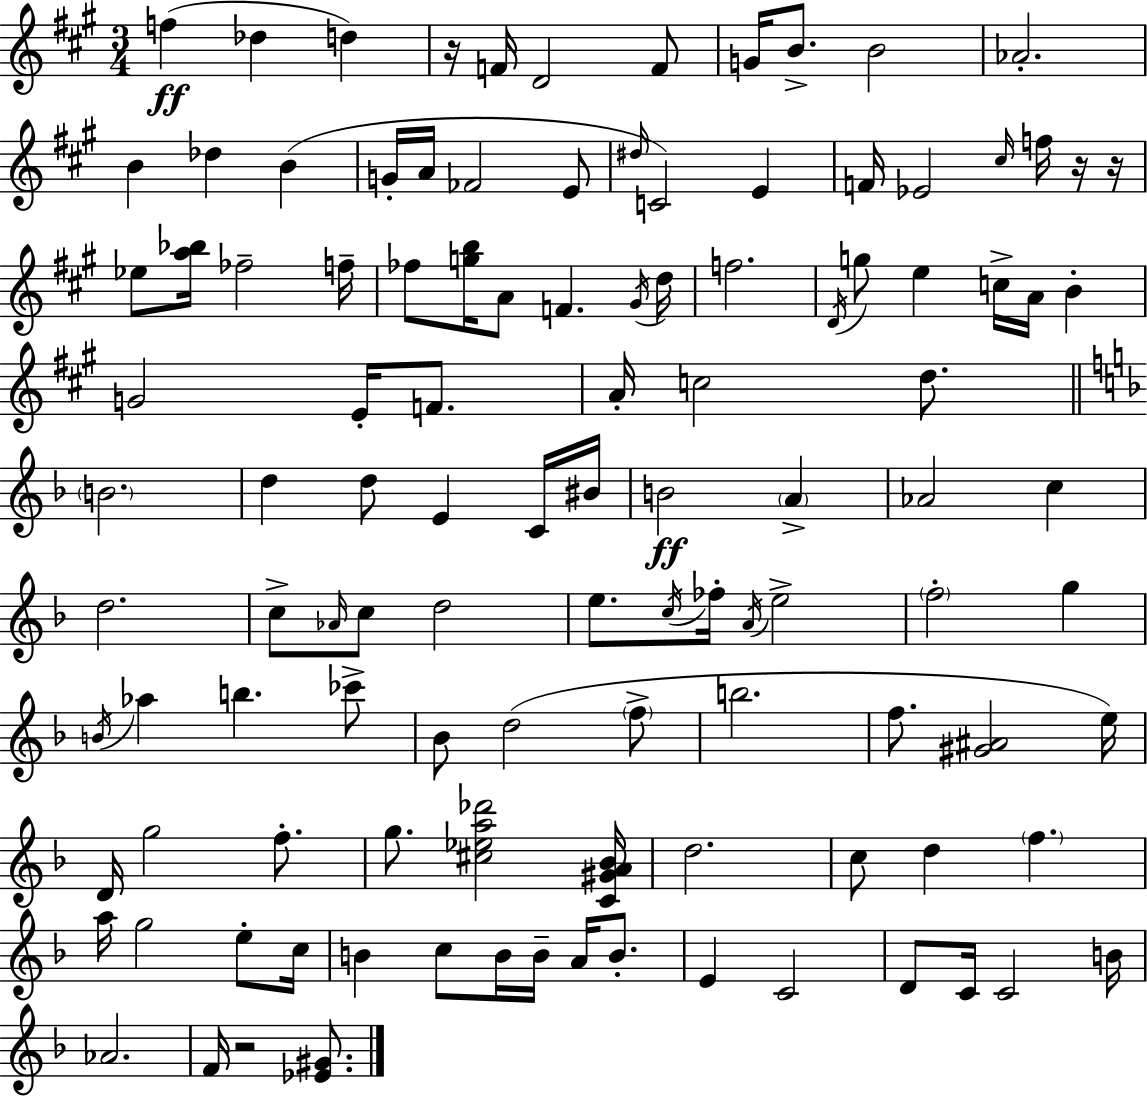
{
  \clef treble
  \numericTimeSignature
  \time 3/4
  \key a \major
  f''4(\ff des''4 d''4) | r16 f'16 d'2 f'8 | g'16 b'8.-> b'2 | aes'2.-. | \break b'4 des''4 b'4( | g'16-. a'16 fes'2 e'8 | \grace { dis''16 }) c'2 e'4 | f'16 ees'2 \grace { cis''16 } f''16 r16 r16 | \break ees''8 <a'' bes''>16 fes''2-- f''16-- | fes''8 <g'' b''>16 a'8 f'4. \acciaccatura { gis'16 } d''16 | f''2. | \acciaccatura { d'16 } g''8 e''4 c''16-> a'16 b'4-. | \break g'2 e'16-. f'8. | a'16-. c''2 d''8. | \bar "||" \break \key f \major \parenthesize b'2. | d''4 d''8 e'4 c'16 bis'16 | b'2\ff \parenthesize a'4-> | aes'2 c''4 | \break d''2. | c''8-> \grace { aes'16 } c''8 d''2 | e''8. \acciaccatura { c''16 } fes''16-. \acciaccatura { a'16 } e''2-> | \parenthesize f''2-. g''4 | \break \acciaccatura { b'16 } aes''4 b''4. ces'''8-> | bes'8 d''2( \parenthesize f''8-> | b''2. | f''8. <gis' ais'>2 e''16) | \break d'16 g''2 f''8.-. | g''8. <cis'' ees'' a'' des'''>2 <c' gis' a' bes'>16 | d''2. | c''8 d''4 \parenthesize f''4. | \break a''16 g''2 e''8-. c''16 | b'4 c''8 b'16 b'16-- a'16 b'8.-. | e'4 c'2 | d'8 c'16 c'2 b'16 | \break aes'2. | f'16 r2 <ees' gis'>8. | \bar "|."
}